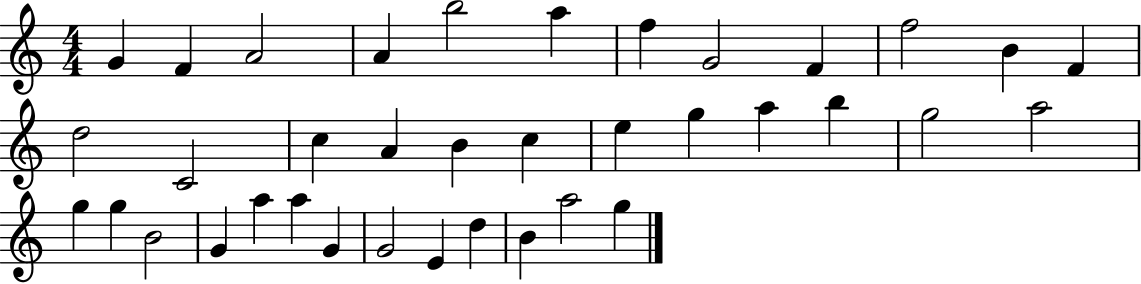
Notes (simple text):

G4/q F4/q A4/h A4/q B5/h A5/q F5/q G4/h F4/q F5/h B4/q F4/q D5/h C4/h C5/q A4/q B4/q C5/q E5/q G5/q A5/q B5/q G5/h A5/h G5/q G5/q B4/h G4/q A5/q A5/q G4/q G4/h E4/q D5/q B4/q A5/h G5/q